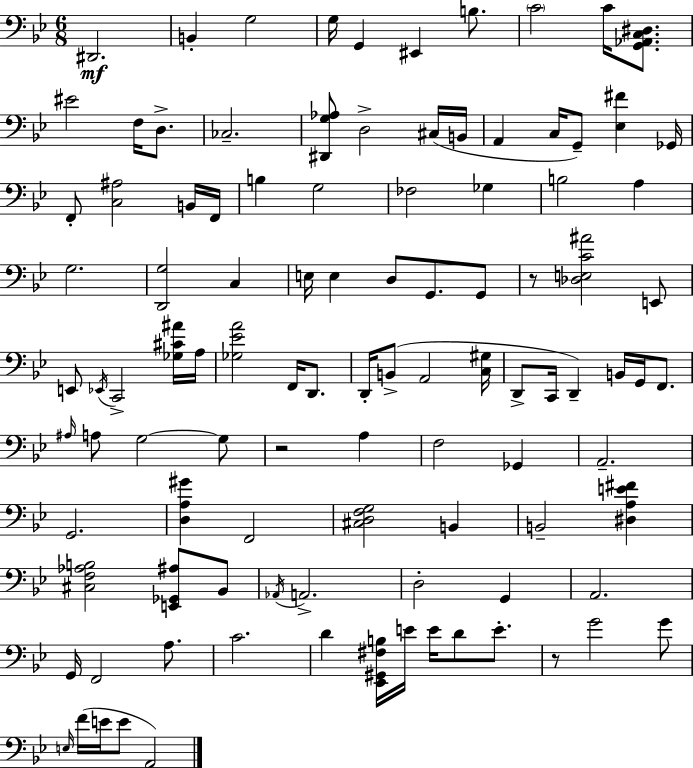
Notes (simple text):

D#2/h. B2/q G3/h G3/s G2/q E#2/q B3/e. C4/h C4/s [G2,Ab2,C3,D#3]/e. E#4/h F3/s D3/e. Cb3/h. [D#2,G3,Ab3]/e D3/h C#3/s B2/s A2/q C3/s G2/e [Eb3,F#4]/q Gb2/s F2/e [C3,A#3]/h B2/s F2/s B3/q G3/h Fb3/h Gb3/q B3/h A3/q G3/h. [D2,G3]/h C3/q E3/s E3/q D3/e G2/e. G2/e R/e [Db3,E3,C4,A#4]/h E2/e E2/e {Eb2/s} C2/h [Gb3,C#4,A#4]/s A3/s [Gb3,Eb4,A4]/h F2/s D2/e. D2/s B2/e A2/h [C3,G#3]/s D2/e C2/s D2/q B2/s G2/s F2/e. {A#3/s} A3/e G3/h G3/e R/h A3/q F3/h Gb2/q A2/h. G2/h. [D3,A3,G#4]/q F2/h [C#3,D3,F3,G3]/h B2/q B2/h [D#3,A3,E4,F#4]/q [C#3,F3,Ab3,B3]/h [E2,Gb2,A#3]/e Bb2/e {Ab2/s} A2/h. D3/h G2/q A2/h. G2/s F2/h A3/e. C4/h. D4/q [Eb2,G#2,F#3,B3]/s E4/s E4/s D4/e E4/e. R/e G4/h G4/e {E3/s} F4/s E4/s E4/e A2/h